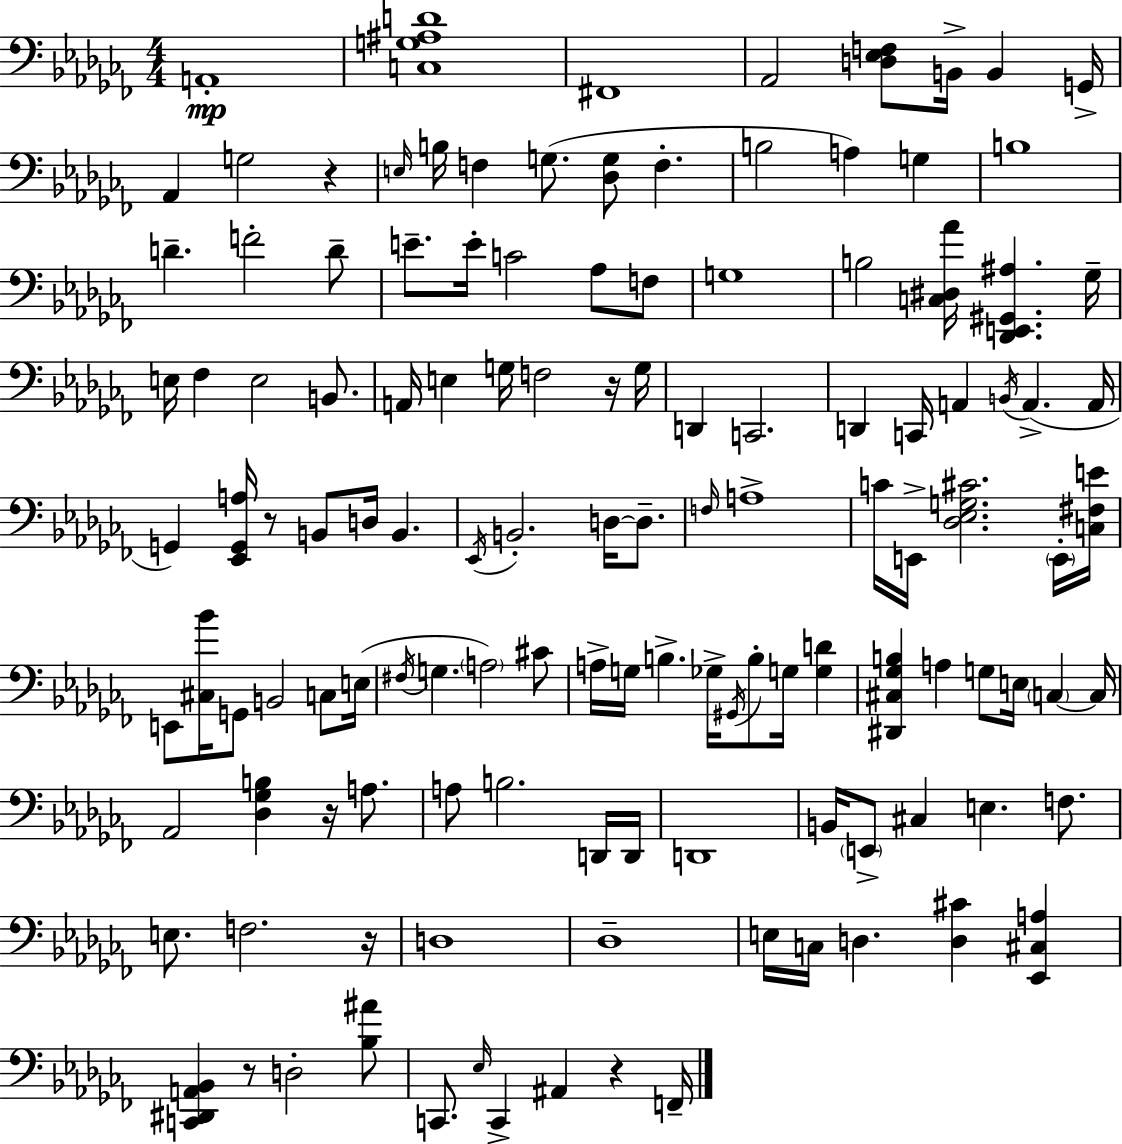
{
  \clef bass
  \numericTimeSignature
  \time 4/4
  \key aes \minor
  a,1-.\mp | <c g ais d'>1 | fis,1 | aes,2 <d ees f>8 b,16-> b,4 g,16-> | \break aes,4 g2 r4 | \grace { e16 } b16 f4 g8.( <des g>8 f4.-. | b2 a4) g4 | b1 | \break d'4.-- f'2-. d'8-- | e'8.-- e'16-. c'2 aes8 f8 | g1 | b2 <c dis aes'>16 <des, e, gis, ais>4. ges16-- | \break e16 fes4 e2 b,8. | a,16 e4 g16 f2 r16 g16 | d,4 c,2. | d,4 c,16 a,4 \acciaccatura { b,16 }( a,4.-> a,16 | \break g,4) <ees, g, a>16 r8 b,8 d16 b,4. | \acciaccatura { ees,16 } b,2.-. d16~ d8.-- | \grace { f16 } a1-> | c'16 e,16-> <des ees g cis'>2. \parenthesize e,16-. <c fis e'>16 | \break e,8 <cis bes'>16 g,8 b,2 c8 e16( | \acciaccatura { fis16 } g4. \parenthesize a2) cis'8 | a16-> g16 b4.-> ges16-> \acciaccatura { gis,16 } b8-. g16 <g d'>4 | <dis, cis ges b>4 a4 g8 e16 \parenthesize c4~ c16 | \break aes,2 <des ges b>4 r16 a8. | a8 b2. d,16 d,16 | d,1 | b,16 \parenthesize e,8-> cis4 e4. f8. | \break e8. f2. r16 | d1 | des1-- | e16 c16 d4. <d cis'>4 <ees, cis a>4 | \break <c, dis, a, bes,>4 r8 d2-. <bes ais'>8 | c,8. \grace { ees16 } c,4-> ais,4 r4 f,16-- | \bar "|."
}